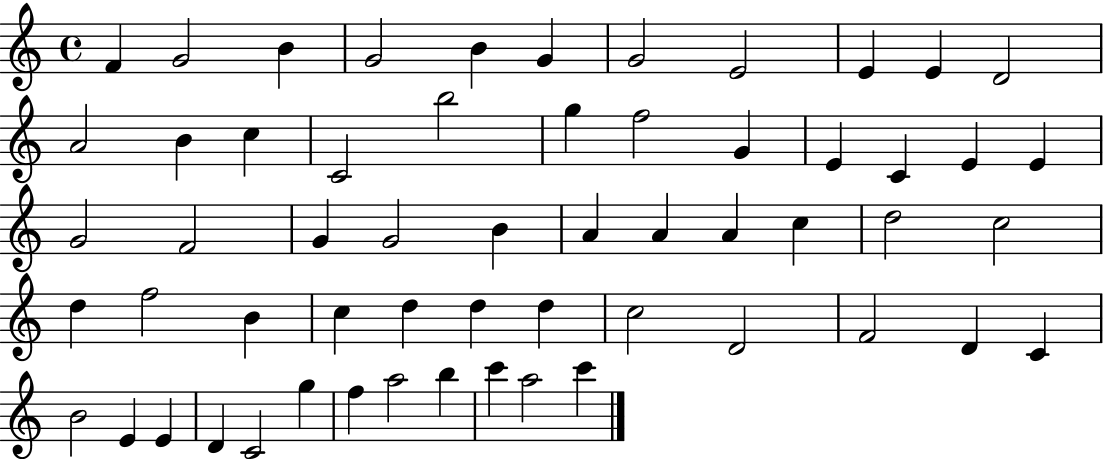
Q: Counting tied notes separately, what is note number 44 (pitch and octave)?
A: F4